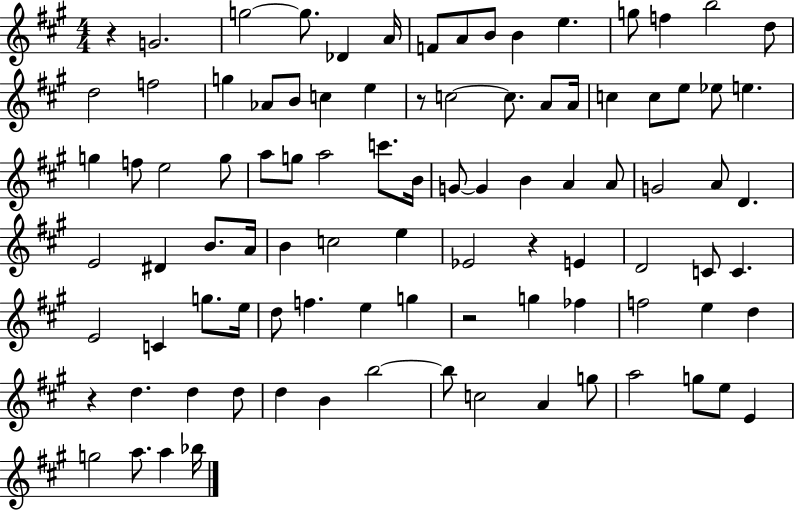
X:1
T:
M:4/4
L:1/8
K:A
z2 =G6 | =g4- =g3/2 _D2 A/2 | =F A B B2 e3 | =g =f2 b4 d |
d4 =f4 | =g2 _A B =c2 e2 | z =c4- =c3/2 A A/2 | =c2 =c e _e =e3 |
=g2 =f e4 =g | a =g a4 =c'3/2 B/2 | =G- =G2 B2 A2 A | =G4 A D3 |
E4 ^D2 B3/2 A/2 | B2 =c4 e2 | _E4 z2 =E2 | D4 =C =C3 |
E4 =C2 =g3/2 e/2 | d =f3 e2 =g2 | z4 =g2 _f2 | =f4 e2 d2 |
z2 d3 d2 d | d2 B2 b4- | b =c4 A2 =g | a4 =g e E2 |
=g4 a3/2 a2 _b/2 |]